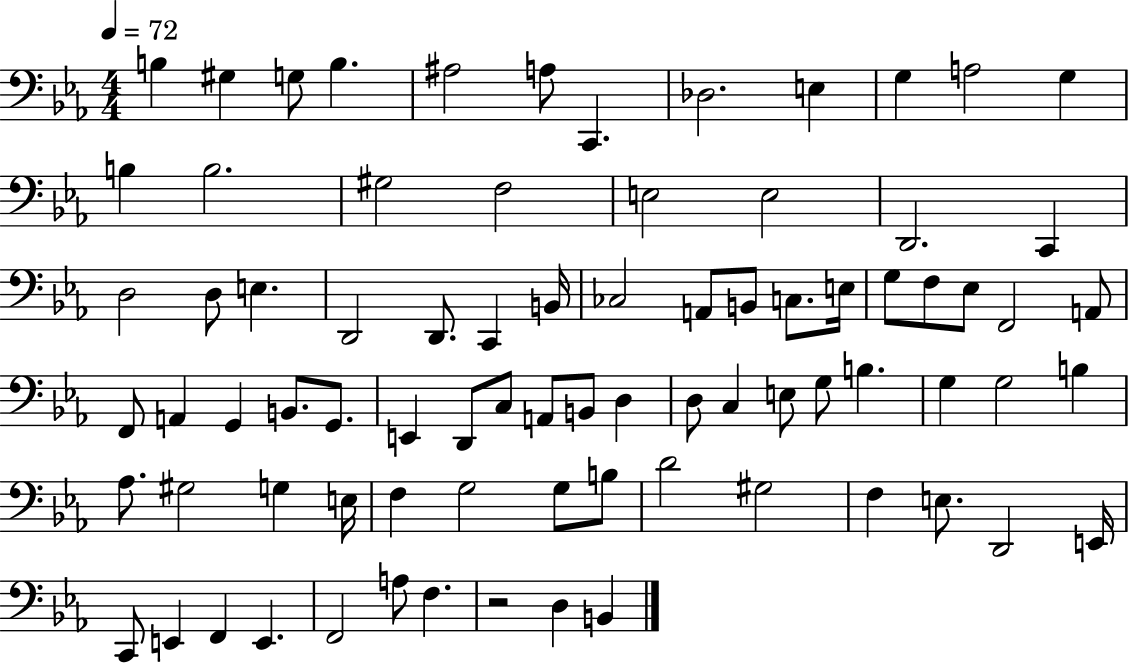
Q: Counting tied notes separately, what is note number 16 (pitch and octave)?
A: F3